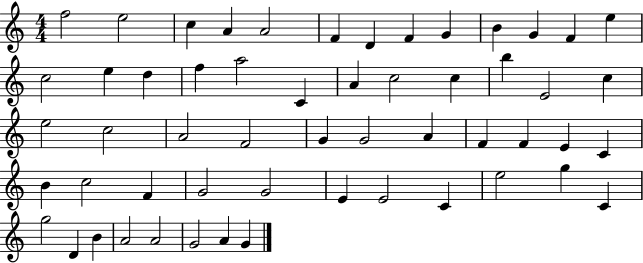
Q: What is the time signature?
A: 4/4